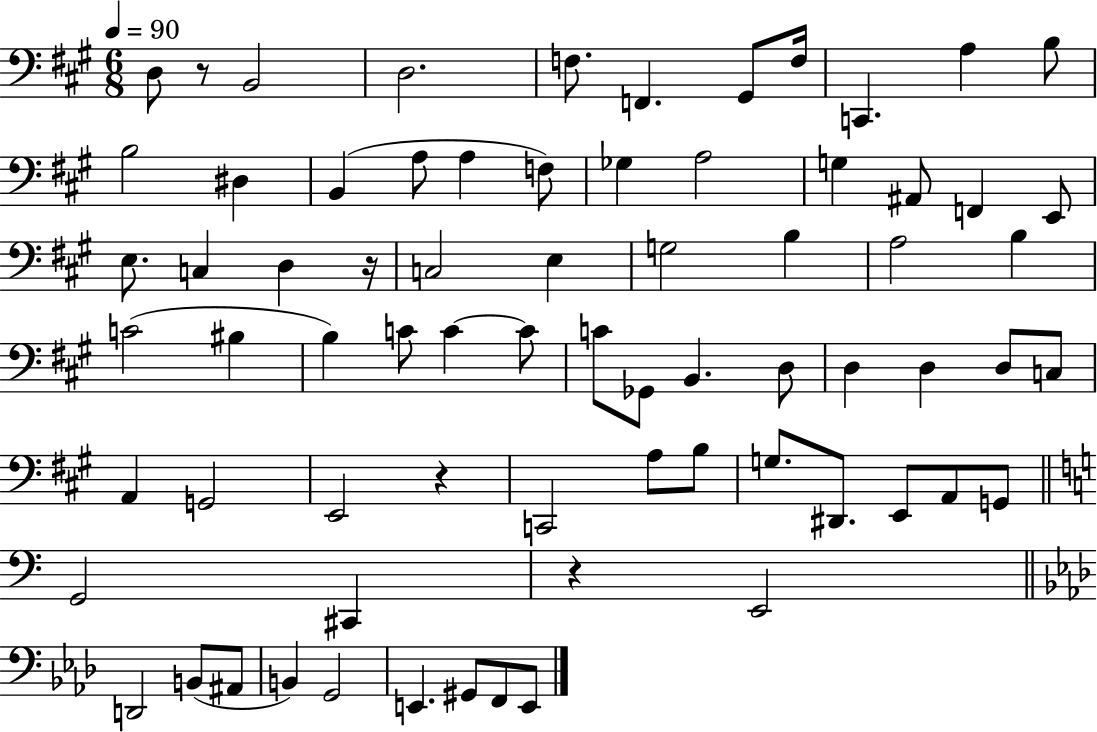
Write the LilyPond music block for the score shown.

{
  \clef bass
  \numericTimeSignature
  \time 6/8
  \key a \major
  \tempo 4 = 90
  d8 r8 b,2 | d2. | f8. f,4. gis,8 f16 | c,4. a4 b8 | \break b2 dis4 | b,4( a8 a4 f8) | ges4 a2 | g4 ais,8 f,4 e,8 | \break e8. c4 d4 r16 | c2 e4 | g2 b4 | a2 b4 | \break c'2( bis4 | b4) c'8 c'4~ c'8 | c'8 ges,8 b,4. d8 | d4 d4 d8 c8 | \break a,4 g,2 | e,2 r4 | c,2 a8 b8 | g8. dis,8. e,8 a,8 g,8 | \break \bar "||" \break \key c \major g,2 cis,4 | r4 e,2 | \bar "||" \break \key aes \major d,2 b,8( ais,8 | b,4) g,2 | e,4. gis,8 f,8 e,8 | \bar "|."
}